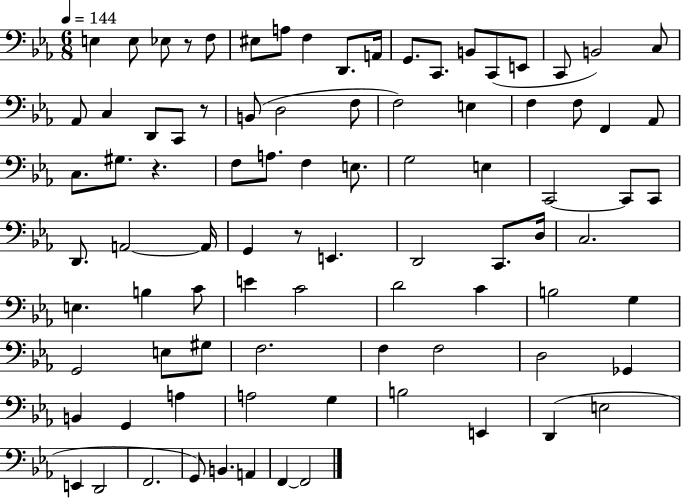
E3/q E3/e Eb3/e R/e F3/e E#3/e A3/e F3/q D2/e. A2/s G2/e. C2/e. B2/e C2/e E2/e C2/e B2/h C3/e Ab2/e C3/q D2/e C2/e R/e B2/e D3/h F3/e F3/h E3/q F3/q F3/e F2/q Ab2/e C3/e. G#3/e. R/q. F3/e A3/e. F3/q E3/e. G3/h E3/q C2/h C2/e C2/e D2/e. A2/h A2/s G2/q R/e E2/q. D2/h C2/e. D3/s C3/h. E3/q. B3/q C4/e E4/q C4/h D4/h C4/q B3/h G3/q G2/h E3/e G#3/e F3/h. F3/q F3/h D3/h Gb2/q B2/q G2/q A3/q A3/h G3/q B3/h E2/q D2/q E3/h E2/q D2/h F2/h. G2/e B2/q. A2/q F2/q F2/h